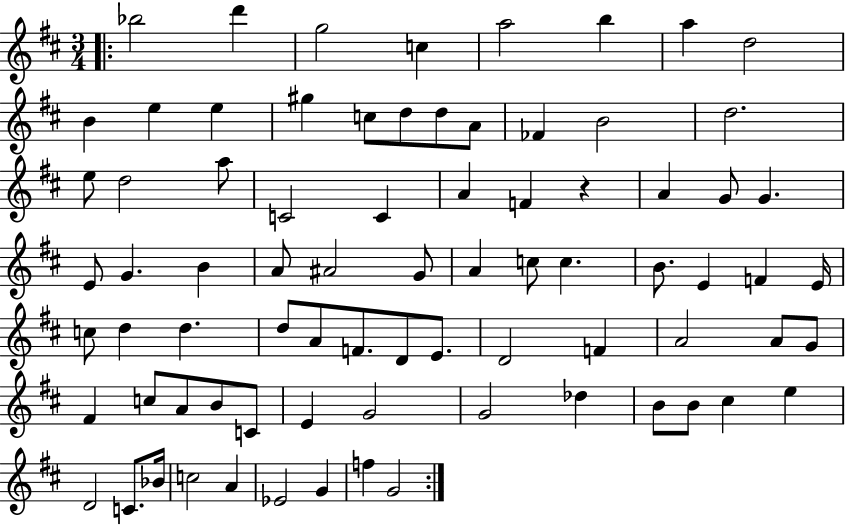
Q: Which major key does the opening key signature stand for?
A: D major